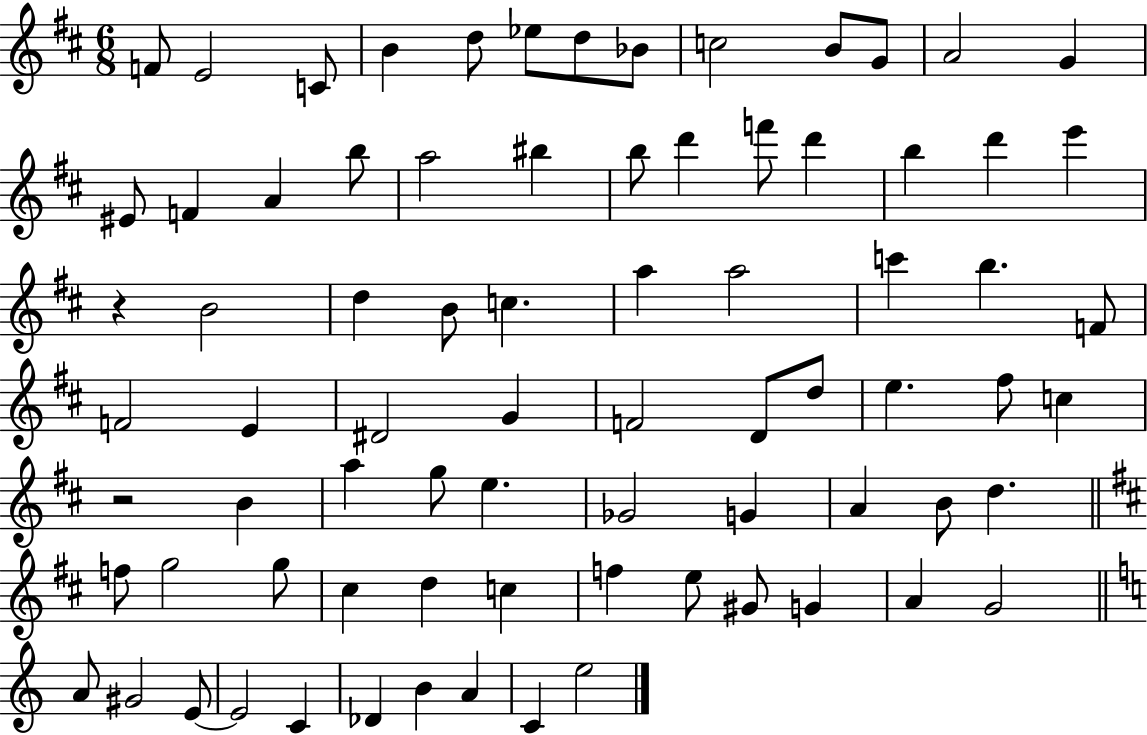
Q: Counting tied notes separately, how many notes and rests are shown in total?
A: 78